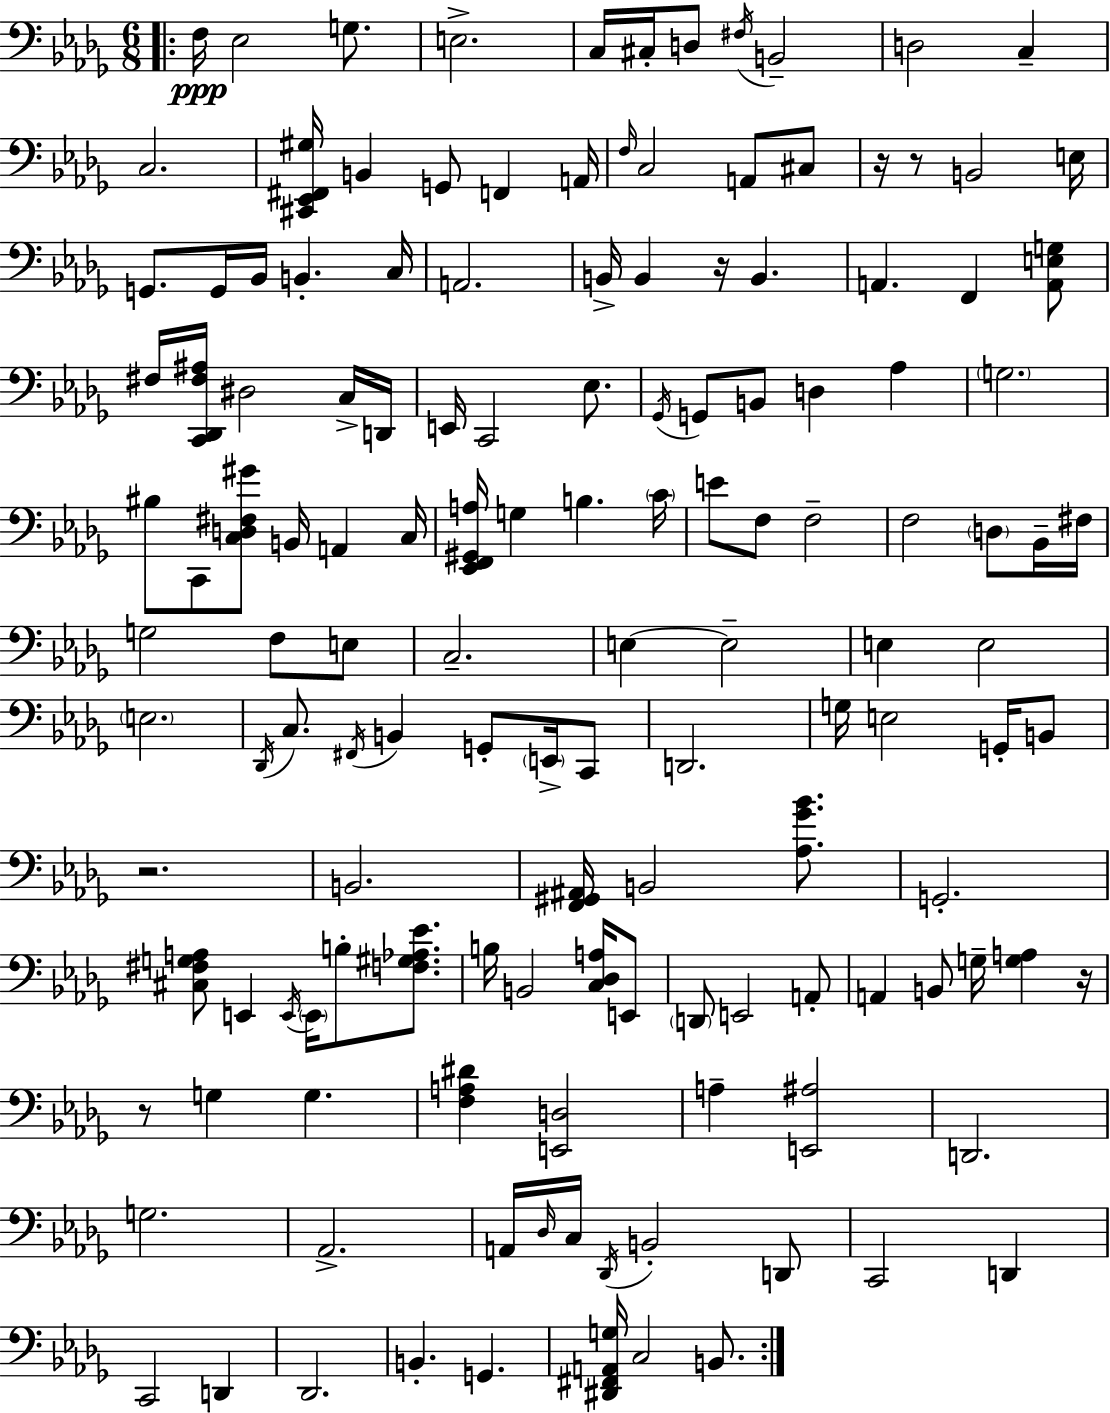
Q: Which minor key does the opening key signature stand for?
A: Bb minor